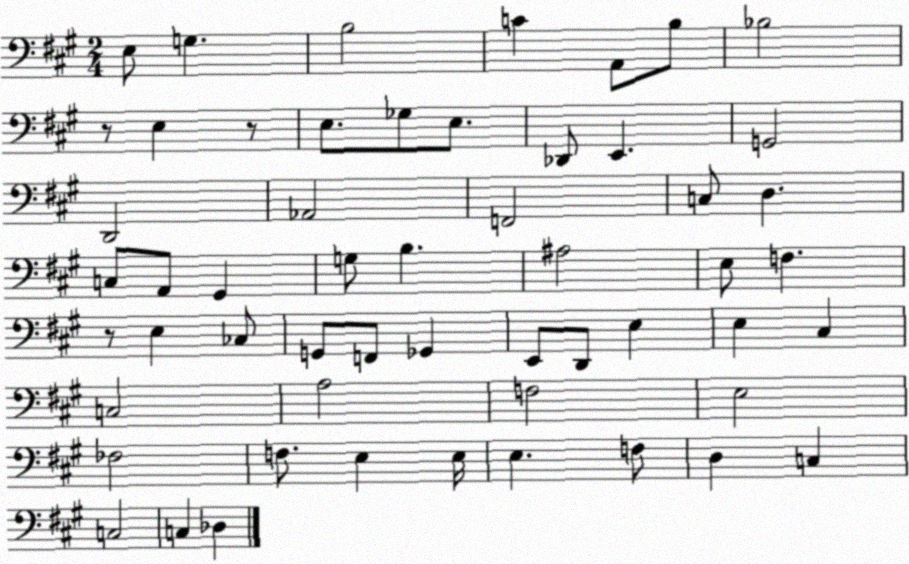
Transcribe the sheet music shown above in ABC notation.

X:1
T:
M:2/4
L:1/8
K:A clef=bass
E, =G,3 | B,4 | =C2 A,, B, | _B,4 |
z E,2 z | E,3/2 _G, E,3/2 | _D,, E,,3 | =G,,4 |
D,,4 | _A,,4 | =F,,4 | =C, D,3 |
=C, A,, G,,2 | =G, B,3 | ^A,4 | E, =F,3 |
z E,2 _C, | =G,, =F,, _G,,2 | E,, D,, E,2 | E,2 C,2 |
=C,4 | A,4 | =F,4 | E,4 |
_F,4 | =F,3/2 E,2 E,/2 | E,3 =F, | D,2 =C,2 |
=C,4 | =C,2 _D,2 |]